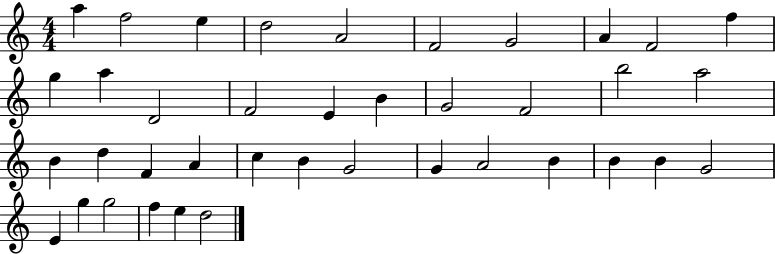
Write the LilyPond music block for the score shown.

{
  \clef treble
  \numericTimeSignature
  \time 4/4
  \key c \major
  a''4 f''2 e''4 | d''2 a'2 | f'2 g'2 | a'4 f'2 f''4 | \break g''4 a''4 d'2 | f'2 e'4 b'4 | g'2 f'2 | b''2 a''2 | \break b'4 d''4 f'4 a'4 | c''4 b'4 g'2 | g'4 a'2 b'4 | b'4 b'4 g'2 | \break e'4 g''4 g''2 | f''4 e''4 d''2 | \bar "|."
}